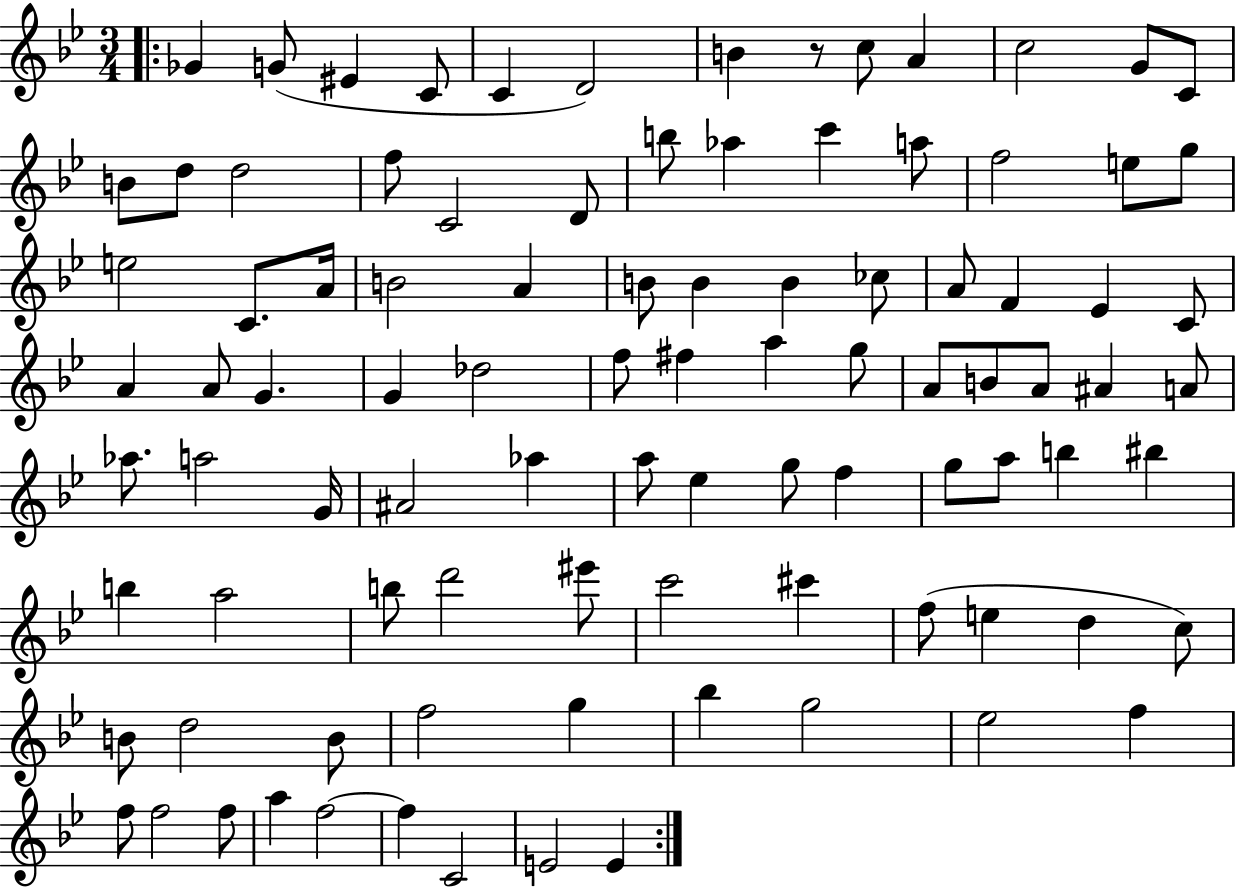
{
  \clef treble
  \numericTimeSignature
  \time 3/4
  \key bes \major
  \repeat volta 2 { \bar ".|:" ges'4 g'8( eis'4 c'8 | c'4 d'2) | b'4 r8 c''8 a'4 | c''2 g'8 c'8 | \break b'8 d''8 d''2 | f''8 c'2 d'8 | b''8 aes''4 c'''4 a''8 | f''2 e''8 g''8 | \break e''2 c'8. a'16 | b'2 a'4 | b'8 b'4 b'4 ces''8 | a'8 f'4 ees'4 c'8 | \break a'4 a'8 g'4. | g'4 des''2 | f''8 fis''4 a''4 g''8 | a'8 b'8 a'8 ais'4 a'8 | \break aes''8. a''2 g'16 | ais'2 aes''4 | a''8 ees''4 g''8 f''4 | g''8 a''8 b''4 bis''4 | \break b''4 a''2 | b''8 d'''2 eis'''8 | c'''2 cis'''4 | f''8( e''4 d''4 c''8) | \break b'8 d''2 b'8 | f''2 g''4 | bes''4 g''2 | ees''2 f''4 | \break f''8 f''2 f''8 | a''4 f''2~ | f''4 c'2 | e'2 e'4 | \break }
}